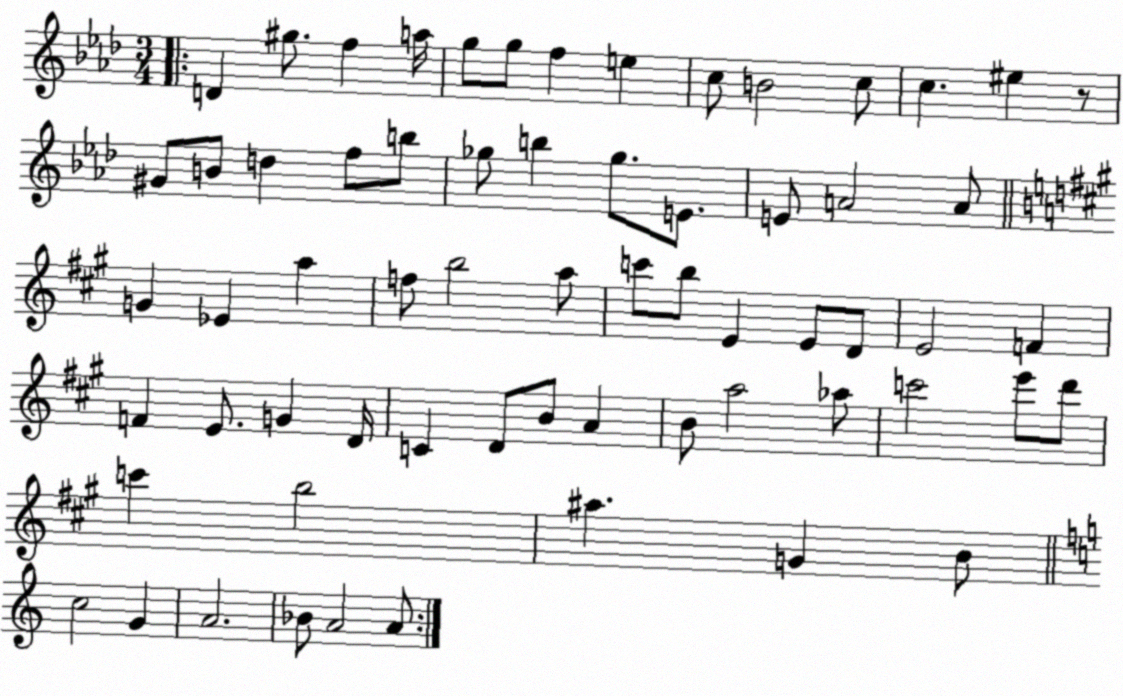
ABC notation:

X:1
T:
M:3/4
L:1/8
K:Ab
|: =D2 ^g3/2 f2 =a/2 | g g f2 =e2 | c =B4 c | c3 ^e2 z |
^G =B =d2 f =b | _g =b2 _g3/2 =E3/2 | =E =A4 =A ||
K:A
=G2 _E2 a2 | =f b4 a | =c' b E2 E D | E4 =F2 |
=F2 E3/2 =G2 D/2 | =C2 D B A2 | B a4 _a | =c'4 e' d' |
=c'2 b4 | ^a3 =G2 B ||
K:C
c4 G2 | A6 | _B A4 A :|